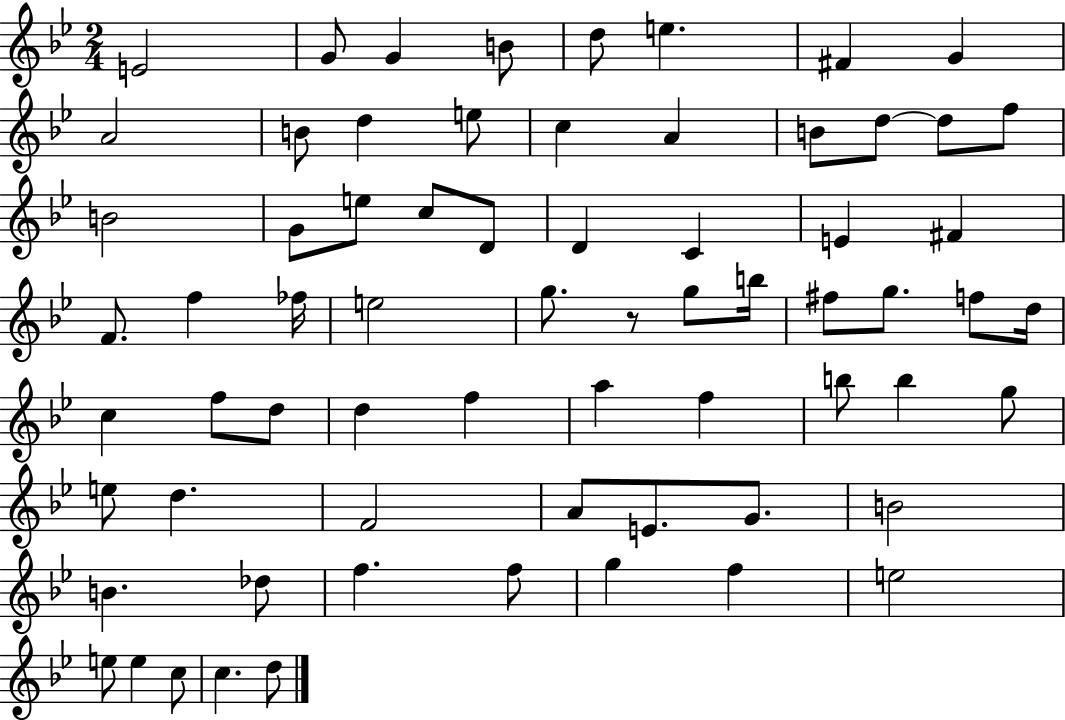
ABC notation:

X:1
T:
M:2/4
L:1/8
K:Bb
=E4 | G G2 =B | d =e3 | ^F2 G2 |
A4 | =B d2 =e | c2 A2 | =B d- d f |
=B4 | G =e c D | D2 C2 | =E2 ^F2 |
F3/2 f2 _f/2 | =e4 | g3/2 z g =b/2 | ^f g3/2 =f d/2 |
c2 f d | d2 f2 | a2 f2 | =b =b2 g |
=e d3 | F4 | A =E3/2 G3/2 | =B4 |
=B3 _d | f3 f | g2 f2 | =e4 |
=e =e2 c | c3 d |]